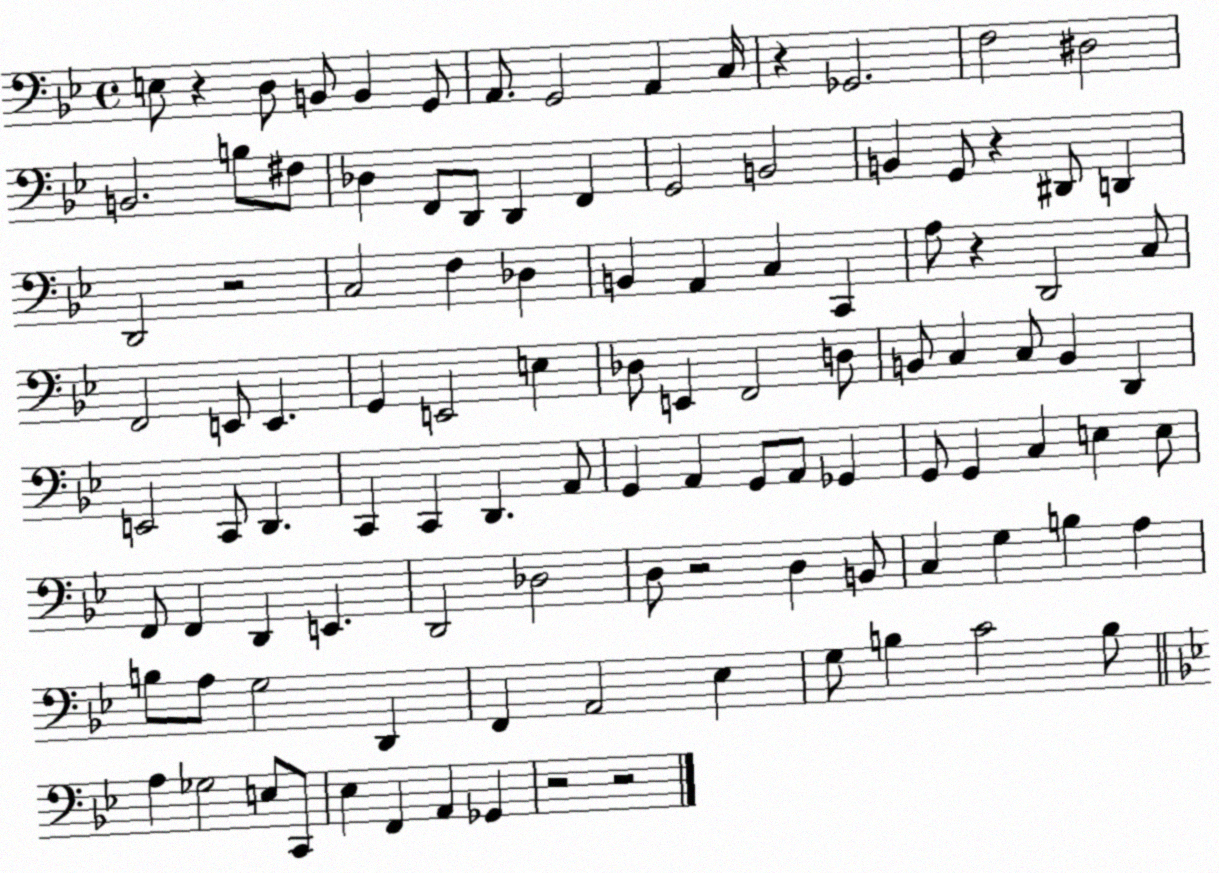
X:1
T:
M:C
L:1/8
K:Bb clef=bass
=E, z2 D, =B,, =B,,2 G,, | A,,3/2 G,,4 A,,2 C,/2 | z2 _G,,6 | F,4 ^D,4 |
=B,,6 =B, ^F, | _D,2 F,, =D,, =D,,2 F,,2 | G,,4 =B,,4 | =B,,2 G,, z2 ^D,, =D,,2 |
D,,4 z4 | C,4 F,2 _D,2 | =B,,2 A,,2 C,2 C,,2 | A, z2 D,,4 C, |
F,,4 =E,, =E,,3 | G,,2 =E,,4 =E,2 | _D, =E,,2 F,,4 =D, | =B,, C,2 C, =B,,2 D,,2 |
=E,,4 C,, D,,3 | C,,2 C,,2 D,,3 A,, | G,,2 A,,2 G,, A,, _G,,2 | G,, G,,2 C,2 =E,2 =E, |
F,, F,,2 D,,2 =E,,3 | D,,4 _D,4 | D, z4 D,2 =B,, | C,2 G,2 =B,2 A,2 |
=B, A, G,4 D,,2 | F,,2 A,,4 E,2 | G, =B,2 C4 =B, ||
K:Bb clef=bass
A,2 _G,4 =E, C,, | E,2 F,,2 A,,2 _G,,2 | z4 z4 |]